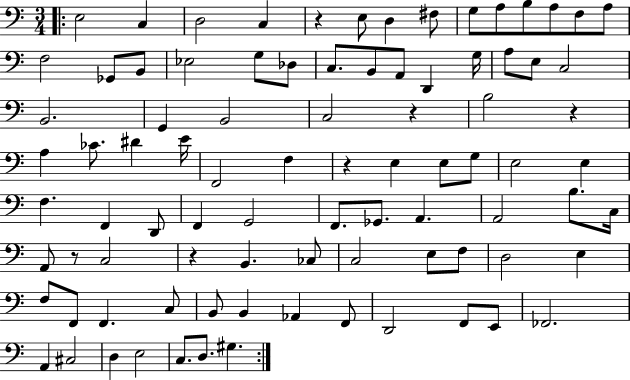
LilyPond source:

{
  \clef bass
  \numericTimeSignature
  \time 3/4
  \key c \major
  \repeat volta 2 { \bar ".|:" e2 c4 | d2 c4 | r4 e8 d4 fis8 | g8 a8 b8 a8 f8 a8 | \break f2 ges,8 b,8 | ees2 g8 des8 | c8. b,8 a,8 d,4 g16 | a8 e8 c2 | \break b,2. | g,4 b,2 | c2 r4 | b2 r4 | \break a4 ces'8. dis'4 e'16 | f,2 f4 | r4 e4 e8 g8 | e2 e4 | \break f4. f,4 d,8 | f,4 g,2 | f,8. ges,8. a,4. | a,2 b8. c16 | \break a,8 r8 c2 | r4 b,4. ces8 | c2 e8 f8 | d2 e4 | \break f8 f,8 f,4. c8 | b,8 b,4 aes,4 f,8 | d,2 f,8 e,8 | fes,2. | \break a,4 cis2 | d4 e2 | c8. d8. gis4. | }
}